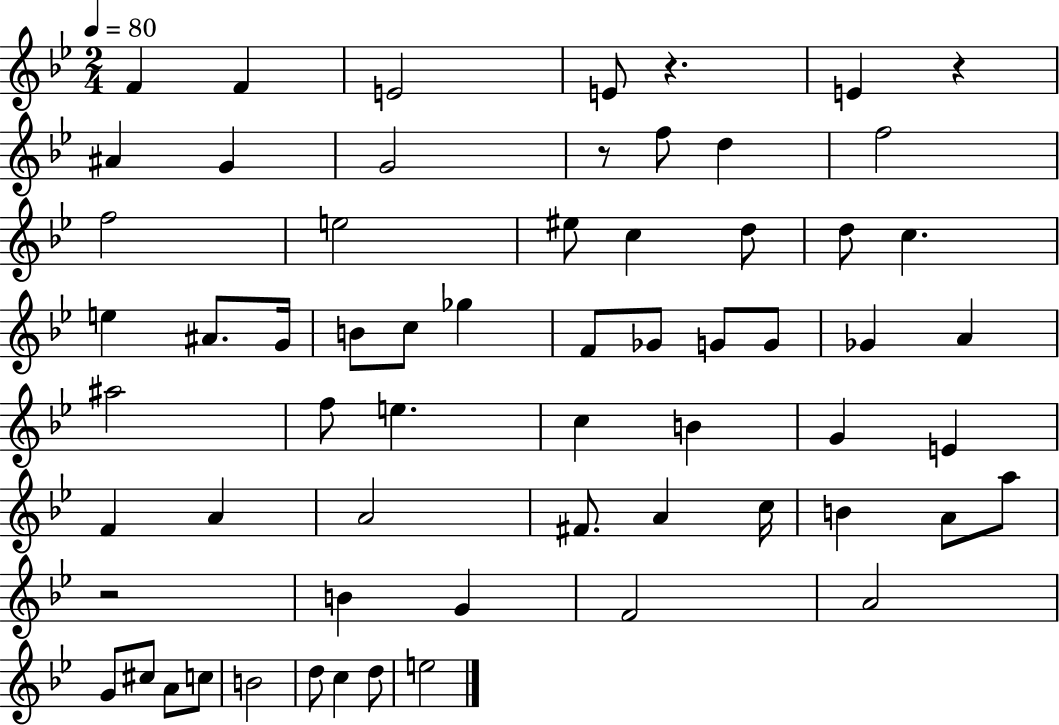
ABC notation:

X:1
T:
M:2/4
L:1/8
Q:1/4=80
K:Bb
F2 F2 | =E4 | =E z3 | =E2 z2 |
^A2 G2 | G4 | z f d2 | f4 |
f4 | =e4 | ^e c2 d | d c3 |
=e2 ^A3/2 G/2 | =B c _g2 | F _G =G =G | _G2 A2 |
^a4 | f =e3 | c2 =B2 | G2 =E2 |
F2 A2 | A4 | ^F3/2 A2 c/2 | =B2 A a |
z4 | =B2 G2 | F4 | A4 |
G ^c A =c | =B4 | d c2 d | =e4 |]